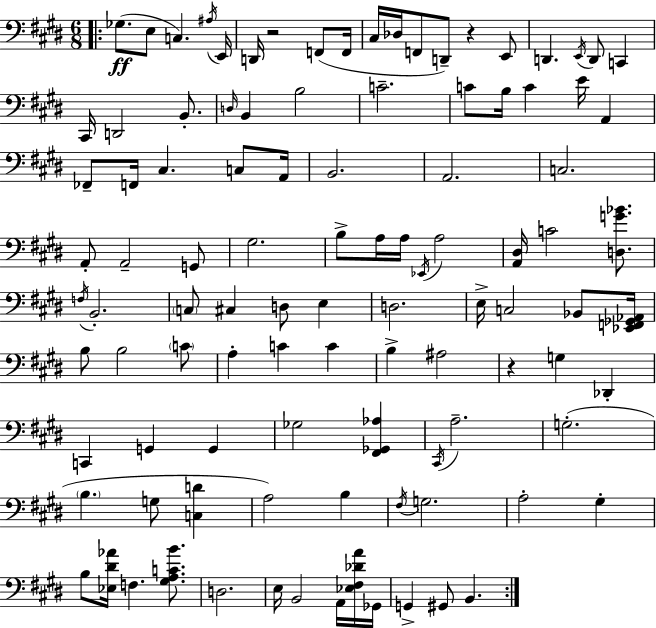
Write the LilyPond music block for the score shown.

{
  \clef bass
  \numericTimeSignature
  \time 6/8
  \key e \major
  \repeat volta 2 { \bar ".|:" ges8.(\ff e8 c4.) \acciaccatura { ais16 } e,16 | d,16 r2 f,8( f,16 | cis16 des16 f,8 d,8--) r4 e,8 | d,4. \acciaccatura { e,16 } d,8 c,4 | \break cis,16 d,2 b,8.-. | \grace { d16 } b,4 b2 | c'2.-- | c'8 b16 c'4 e'16 a,4 | \break fes,8-- f,16 cis4. c8 a,16 | b,2. | a,2. | c2. | \break a,8-. a,2-- g,8 | gis2. | b8-> a16 a16 \acciaccatura { ees,16 } a2 | <a, dis>16 c'2 <d g' bes'>8. | \break \acciaccatura { f16 } b,2.-. | \parenthesize c8 cis4 d8 e4 | d2. | e16-> c2 bes,8 <ees, f, ges, aes,>16 | \break b8 b2 \parenthesize c'8 | a4-. c'4 c'4 | b4-> ais2 | r4 g4 des,4-. | \break c,4 g,4 g,4 | ges2 <fis, ges, aes>4 | \acciaccatura { cis,16 } a2.-- | g2.-.( | \break \parenthesize b4. g8 <c d'>4 | a2) b4 | \acciaccatura { fis16 } g2. | a2-. gis4-. | \break b8 <ees dis' aes'>16 f4. <gis a c' b'>8. | d2. | e16 b,2 a,16 <ees fis des' a'>16 ges,16 | g,4-> gis,8 b,4. | \break }
}